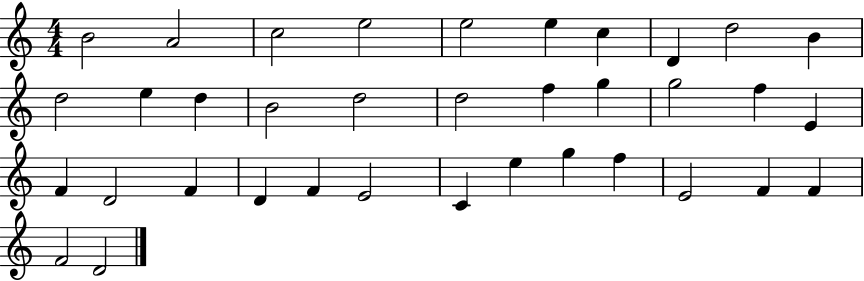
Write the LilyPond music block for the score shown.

{
  \clef treble
  \numericTimeSignature
  \time 4/4
  \key c \major
  b'2 a'2 | c''2 e''2 | e''2 e''4 c''4 | d'4 d''2 b'4 | \break d''2 e''4 d''4 | b'2 d''2 | d''2 f''4 g''4 | g''2 f''4 e'4 | \break f'4 d'2 f'4 | d'4 f'4 e'2 | c'4 e''4 g''4 f''4 | e'2 f'4 f'4 | \break f'2 d'2 | \bar "|."
}